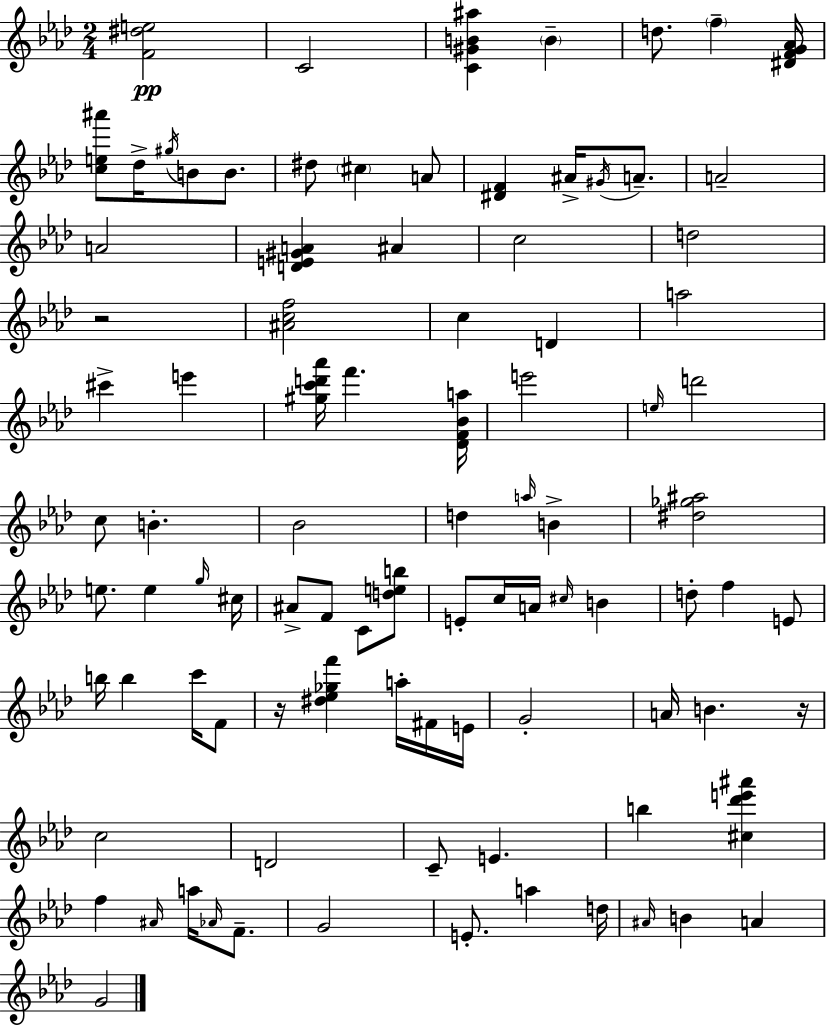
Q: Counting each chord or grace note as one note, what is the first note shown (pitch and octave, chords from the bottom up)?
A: [F4,D#5,E5]